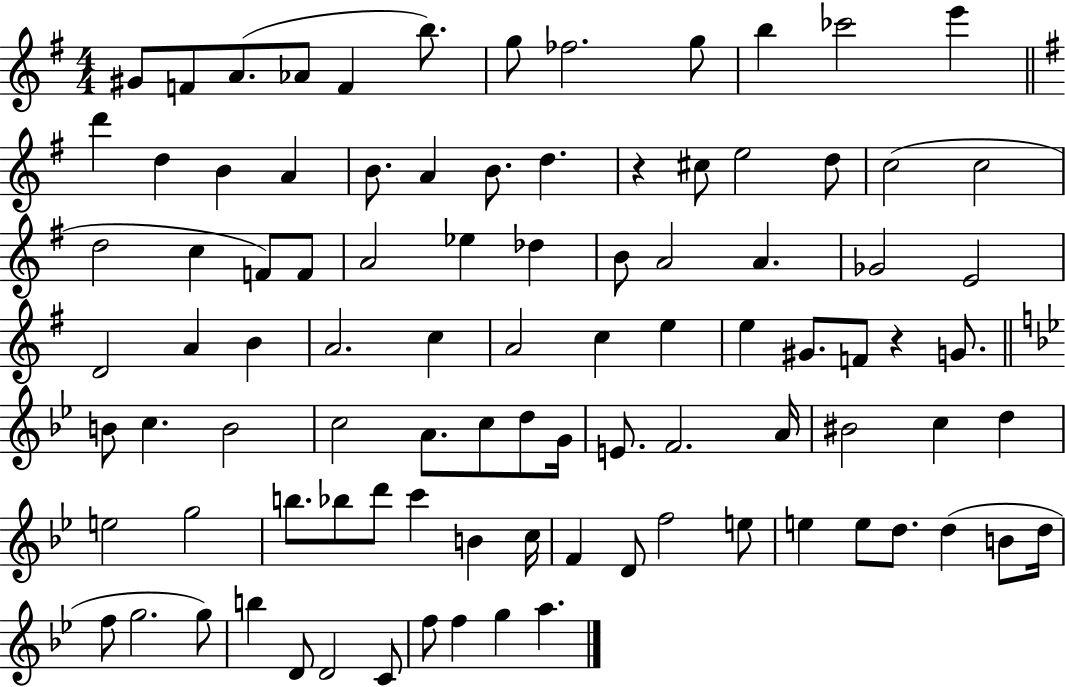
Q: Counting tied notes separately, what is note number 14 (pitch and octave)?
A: D5